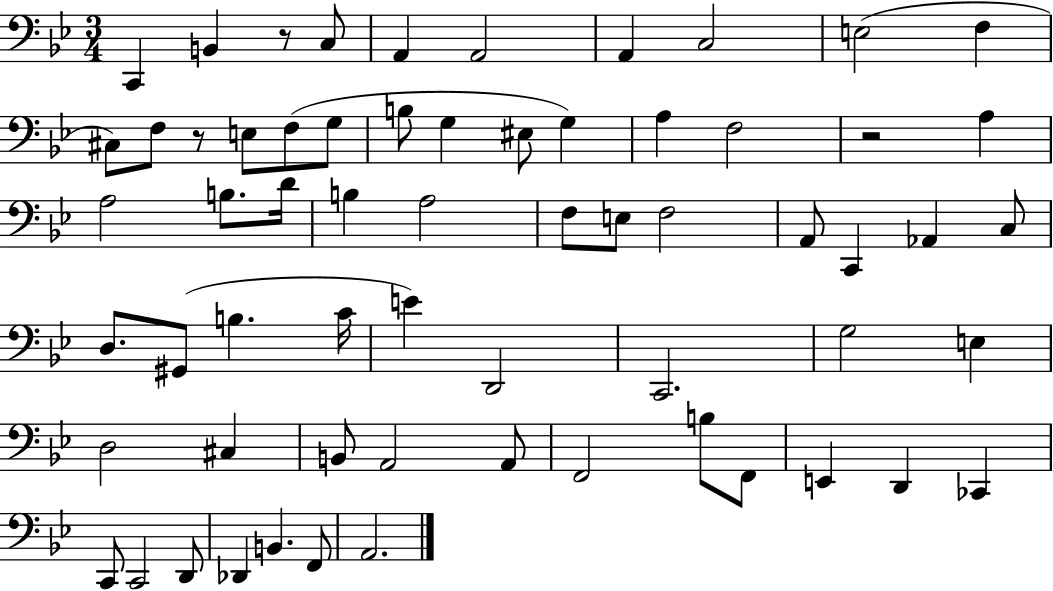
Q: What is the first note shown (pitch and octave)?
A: C2